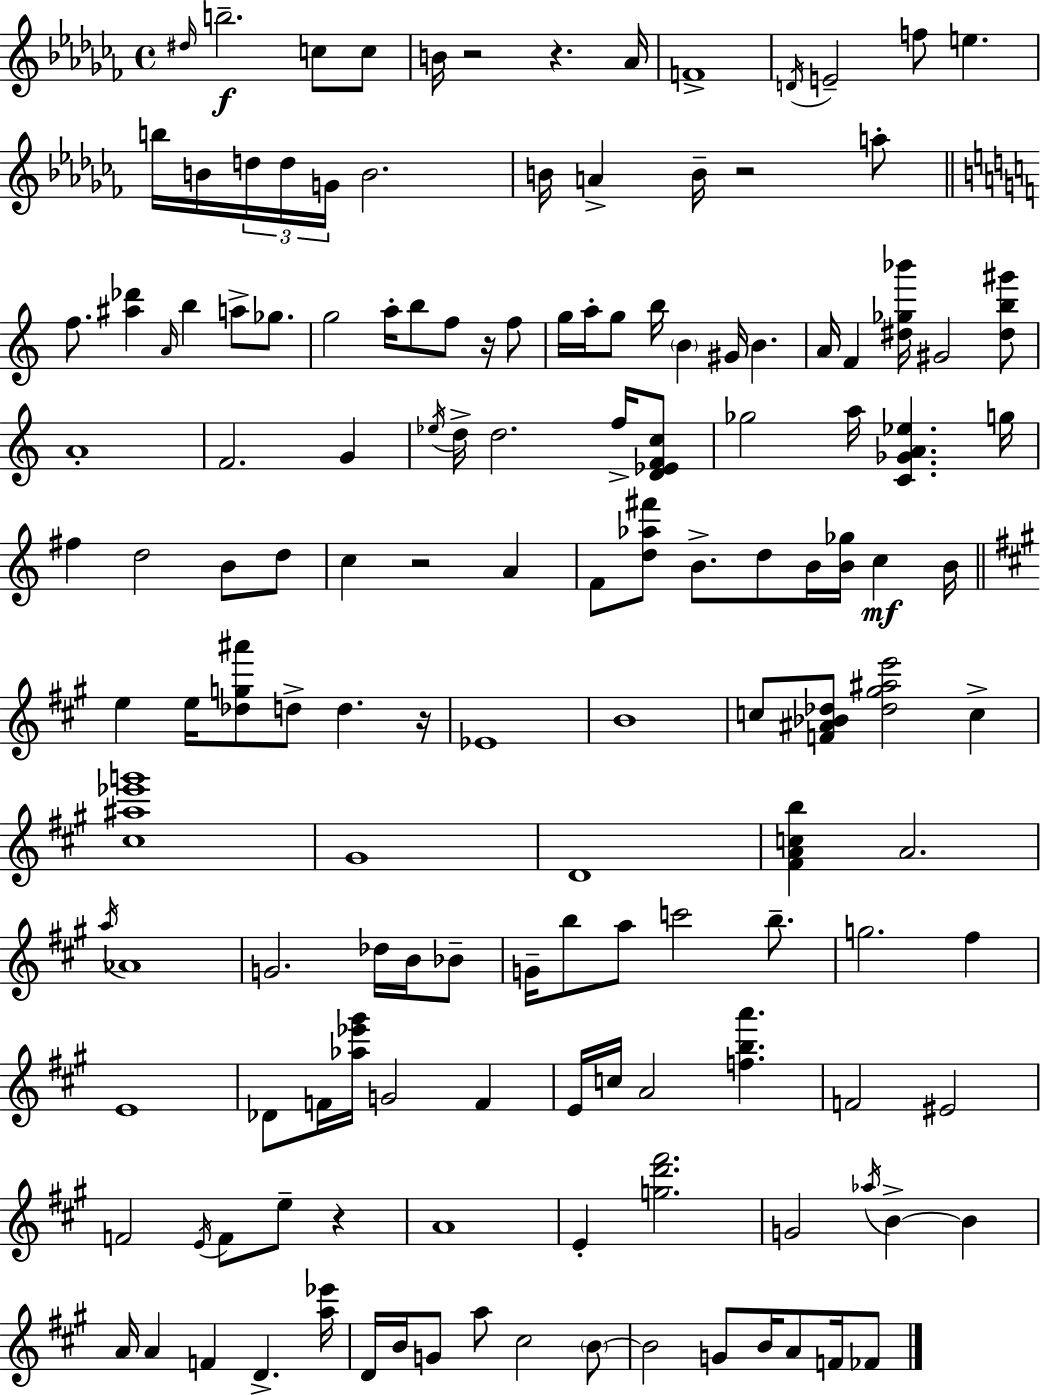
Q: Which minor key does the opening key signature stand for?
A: Ab minor